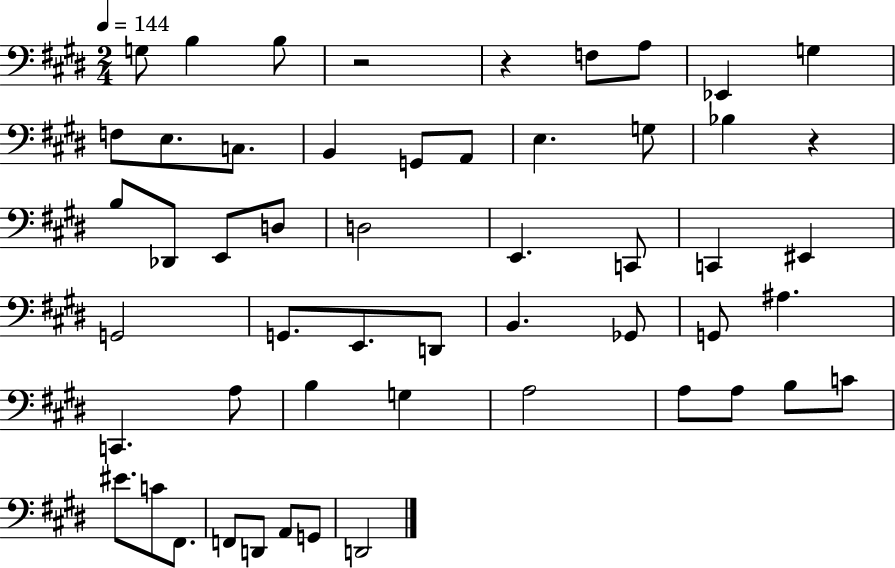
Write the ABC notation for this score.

X:1
T:
M:2/4
L:1/8
Q:1/4=144
K:E clef=bass
=G, B,2 B, | z4 | z2 =F, A, | _E,,2 =G,2 |
=F, E,3/2 =C,3/2 | B,,2 =G,, A,, | E,3 =G, | _B,2 z2 |
B, _D,, E,, =D, | =D,4 | E,,3 =C,, | =C,,2 ^E,,2 |
=G,,4 | =G,,3/2 E,,3/2 =D,, | B,,3 _G,, | =G,, ^A,3 |
=C,,3 A, | B,2 =G,2 | A,4 | A, A, B, =C |
^E3/2 =C F,,3/2 | =F,, =D,, A,, =G,, | =D,,4 |]